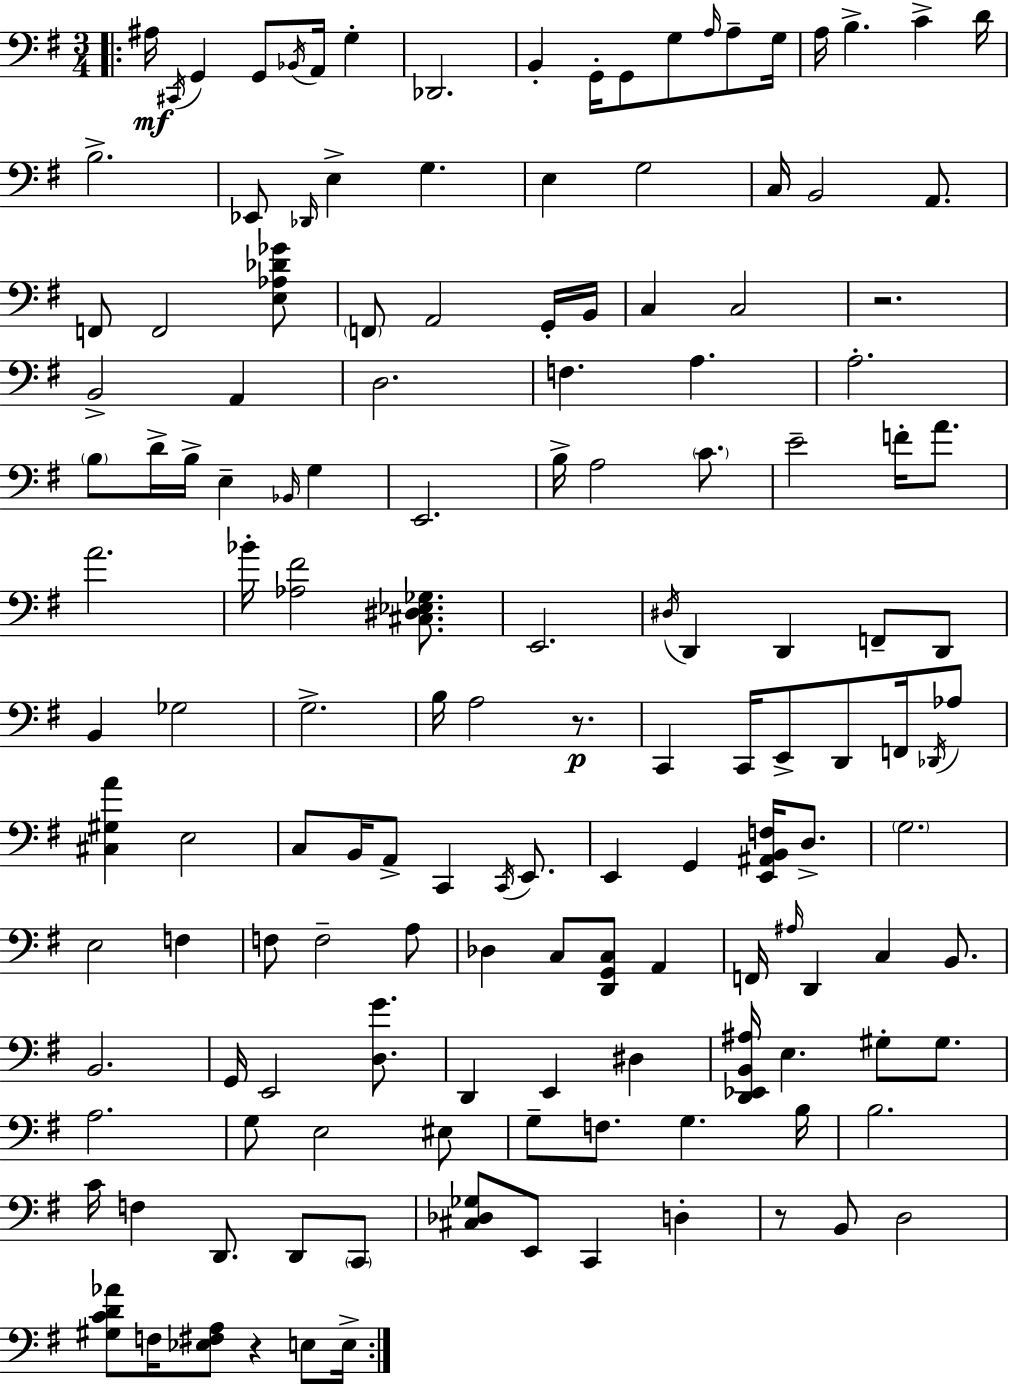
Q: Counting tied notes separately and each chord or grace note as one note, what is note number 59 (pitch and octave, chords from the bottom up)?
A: Bb4